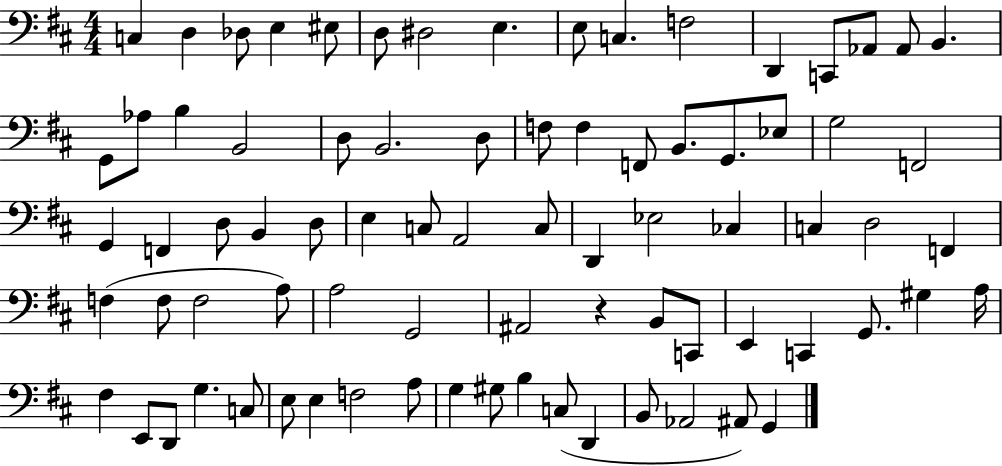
C3/q D3/q Db3/e E3/q E#3/e D3/e D#3/h E3/q. E3/e C3/q. F3/h D2/q C2/e Ab2/e Ab2/e B2/q. G2/e Ab3/e B3/q B2/h D3/e B2/h. D3/e F3/e F3/q F2/e B2/e. G2/e. Eb3/e G3/h F2/h G2/q F2/q D3/e B2/q D3/e E3/q C3/e A2/h C3/e D2/q Eb3/h Cb3/q C3/q D3/h F2/q F3/q F3/e F3/h A3/e A3/h G2/h A#2/h R/q B2/e C2/e E2/q C2/q G2/e. G#3/q A3/s F#3/q E2/e D2/e G3/q. C3/e E3/e E3/q F3/h A3/e G3/q G#3/e B3/q C3/e D2/q B2/e Ab2/h A#2/e G2/q